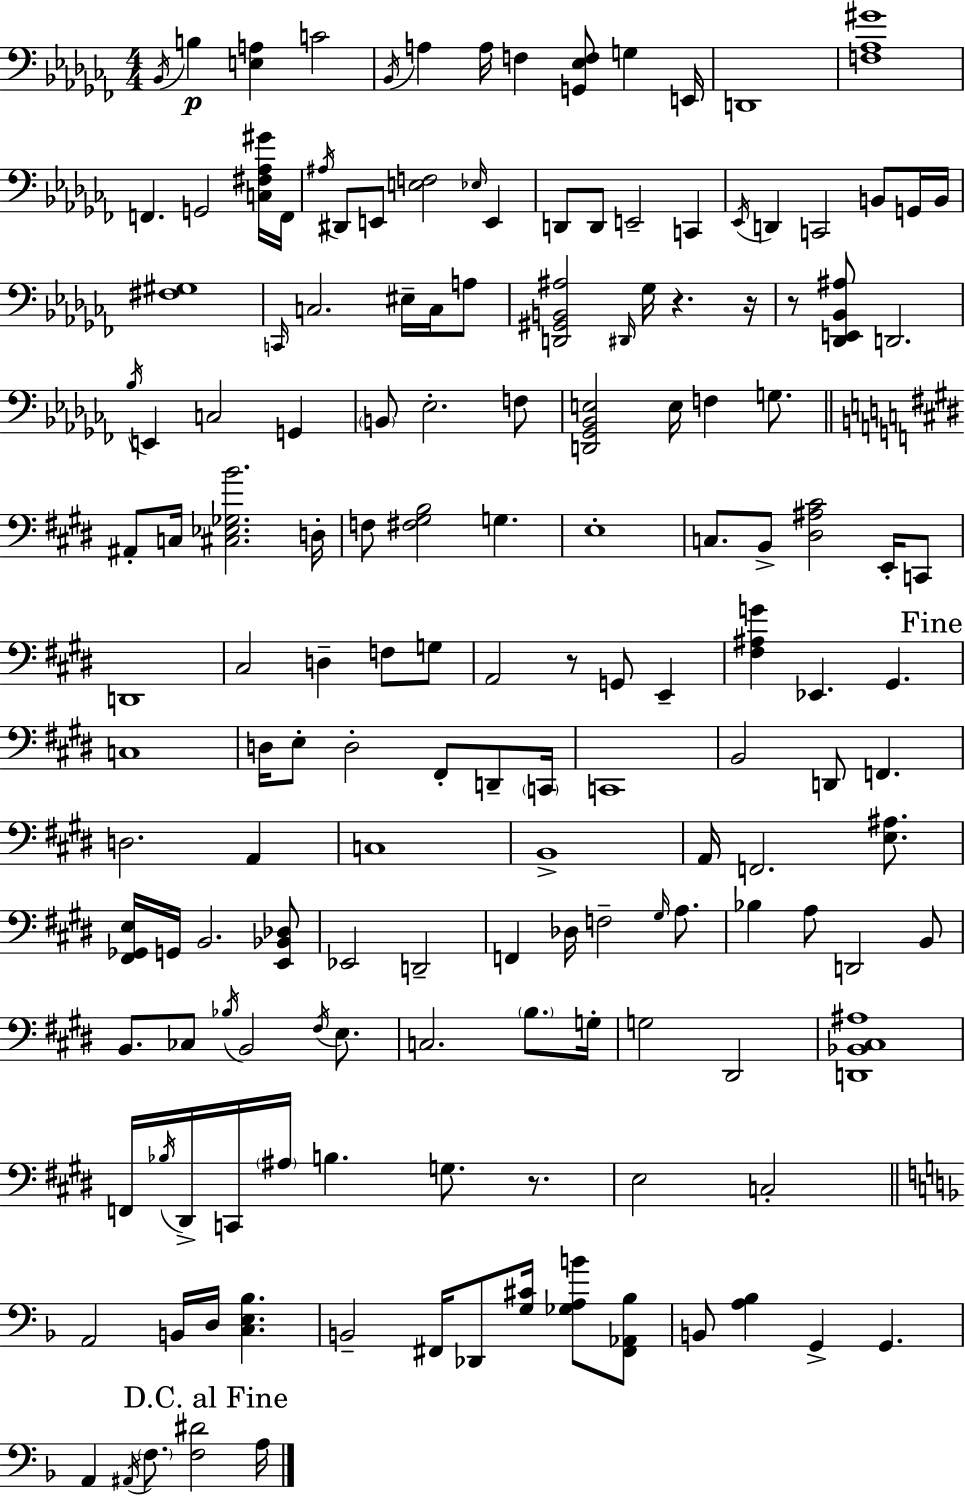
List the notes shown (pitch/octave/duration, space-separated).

{Bb2/s} B3/q [E3,A3]/q C4/h {Bb2/s} A3/q A3/s F3/q [G2,Eb3,F3]/e G3/q E2/s D2/w [F3,Ab3,G#4]/w F2/q. G2/h [C3,F#3,Ab3,G#4]/s F2/s {A#3/s} D#2/e E2/e [E3,F3]/h {Eb3/s} E2/q D2/e D2/e E2/h C2/q {Eb2/s} D2/q C2/h B2/e G2/s B2/s [F#3,G#3]/w {C2/s} C3/h. E#3/s C3/s A3/e [D2,G#2,B2,A#3]/h {D#2/s} Gb3/s R/q. R/s R/e [Db2,E2,Bb2,A#3]/e D2/h. {Bb3/s} E2/q C3/h G2/q B2/e Eb3/h. F3/e [D2,Gb2,Bb2,E3]/h E3/s F3/q G3/e. A#2/e C3/s [C#3,Eb3,Gb3,B4]/h. D3/s F3/e [F#3,G#3,B3]/h G3/q. E3/w C3/e. B2/e [D#3,A#3,C#4]/h E2/s C2/e D2/w C#3/h D3/q F3/e G3/e A2/h R/e G2/e E2/q [F#3,A#3,G4]/q Eb2/q. G#2/q. C3/w D3/s E3/e D3/h F#2/e D2/e C2/s C2/w B2/h D2/e F2/q. D3/h. A2/q C3/w B2/w A2/s F2/h. [E3,A#3]/e. [F#2,Gb2,E3]/s G2/s B2/h. [E2,Bb2,Db3]/e Eb2/h D2/h F2/q Db3/s F3/h {G#3/s} A3/e. Bb3/q A3/e D2/h B2/e B2/e. Cb3/e {Bb3/s} B2/h {F#3/s} E3/e. C3/h. B3/e. G3/s G3/h D#2/h [D2,Bb2,C#3,A#3]/w F2/s {Bb3/s} D#2/s C2/s A#3/s B3/q. G3/e. R/e. E3/h C3/h A2/h B2/s D3/s [C3,E3,Bb3]/q. B2/h F#2/s Db2/e [G3,C#4]/s [Gb3,A3,B4]/e [F#2,Ab2,Bb3]/e B2/e [A3,Bb3]/q G2/q G2/q. A2/q {A#2/s} F3/e. [F3,D#4]/h A3/s